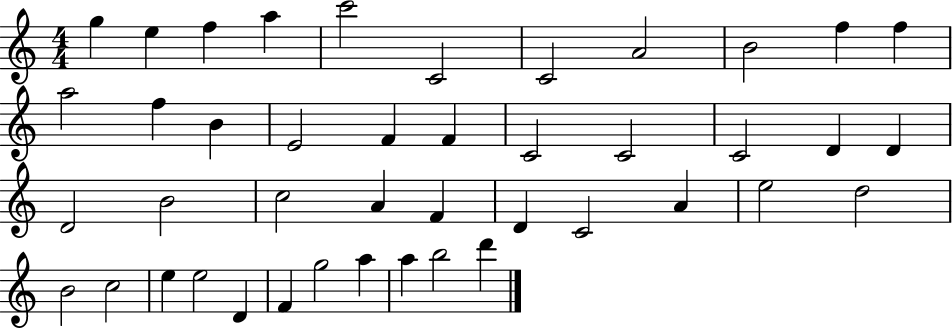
X:1
T:
M:4/4
L:1/8
K:C
g2 e2 f2 a2 | c'4 C4 | C4 A4 | B4 f2 f2 |
a4 f2 B2 | E4 F2 F2 | C4 C4 | C4 D2 D2 |
D4 B4 | c4 A2 F2 | D2 C4 A2 | e4 d4 |
B4 c4 | e2 e4 D2 | F2 g4 a2 | a2 b4 d'2 |]